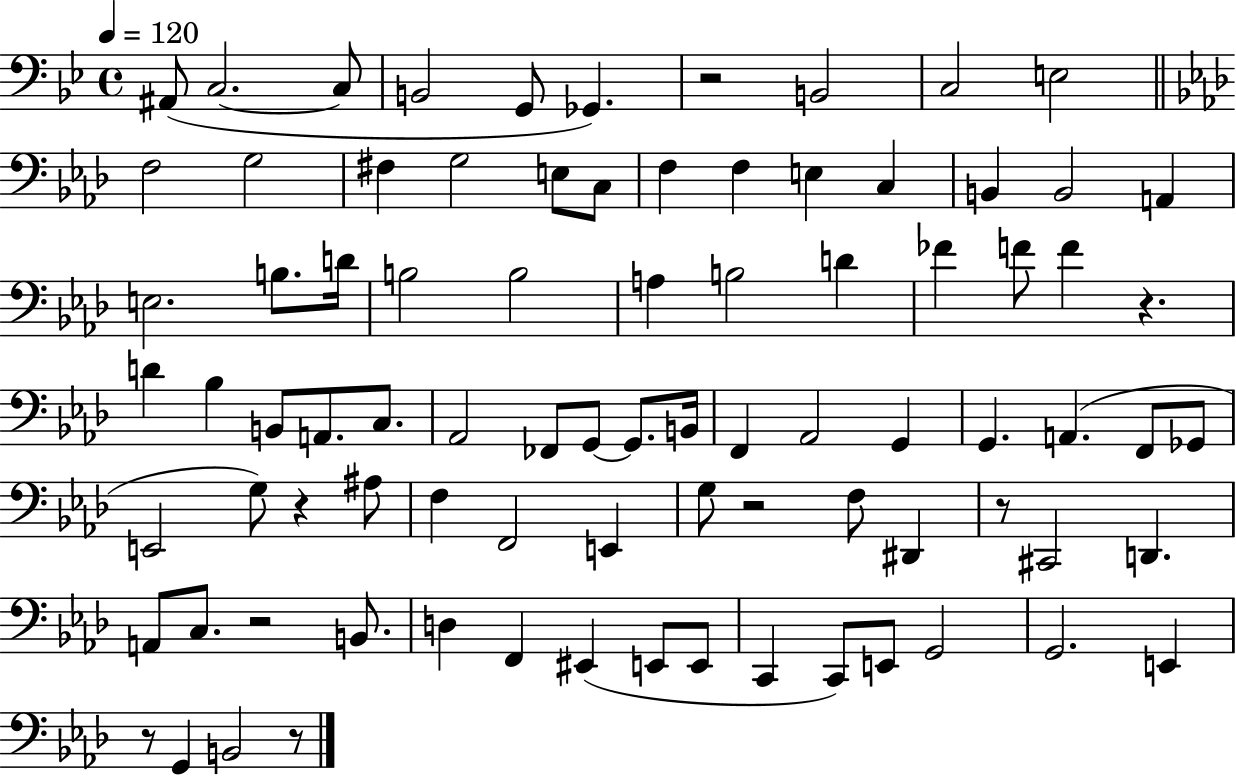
{
  \clef bass
  \time 4/4
  \defaultTimeSignature
  \key bes \major
  \tempo 4 = 120
  ais,8( c2.~ c8 | b,2 g,8 ges,4.) | r2 b,2 | c2 e2 | \break \bar "||" \break \key f \minor f2 g2 | fis4 g2 e8 c8 | f4 f4 e4 c4 | b,4 b,2 a,4 | \break e2. b8. d'16 | b2 b2 | a4 b2 d'4 | fes'4 f'8 f'4 r4. | \break d'4 bes4 b,8 a,8. c8. | aes,2 fes,8 g,8~ g,8. b,16 | f,4 aes,2 g,4 | g,4. a,4.( f,8 ges,8 | \break e,2 g8) r4 ais8 | f4 f,2 e,4 | g8 r2 f8 dis,4 | r8 cis,2 d,4. | \break a,8 c8. r2 b,8. | d4 f,4 eis,4( e,8 e,8 | c,4 c,8) e,8 g,2 | g,2. e,4 | \break r8 g,4 b,2 r8 | \bar "|."
}